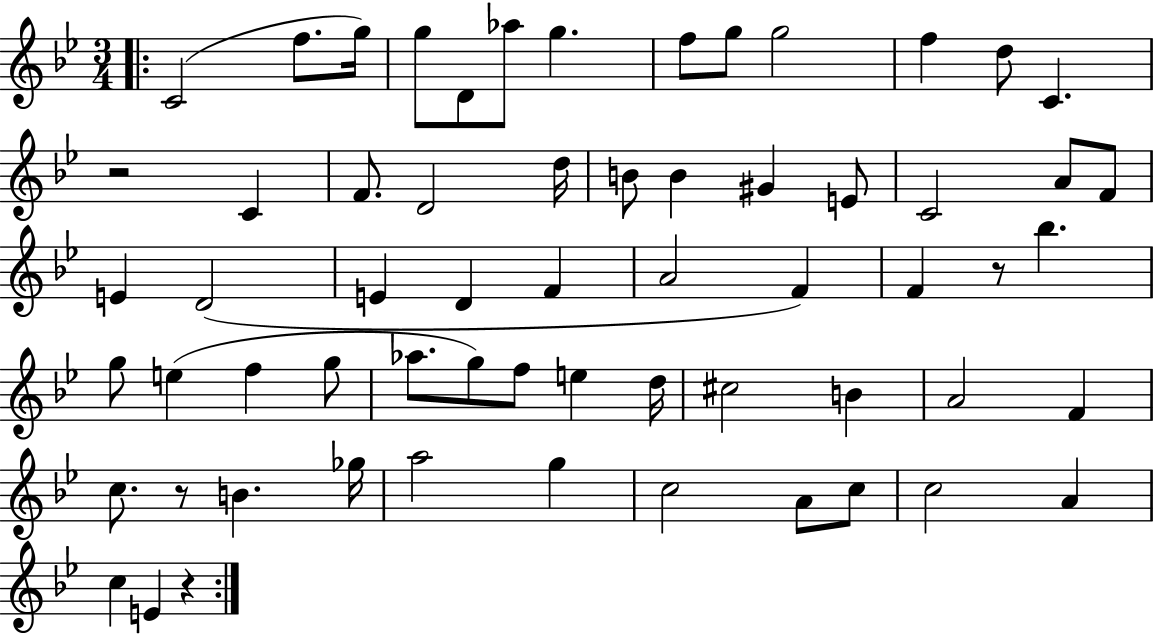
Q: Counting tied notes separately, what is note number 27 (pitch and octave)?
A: E4